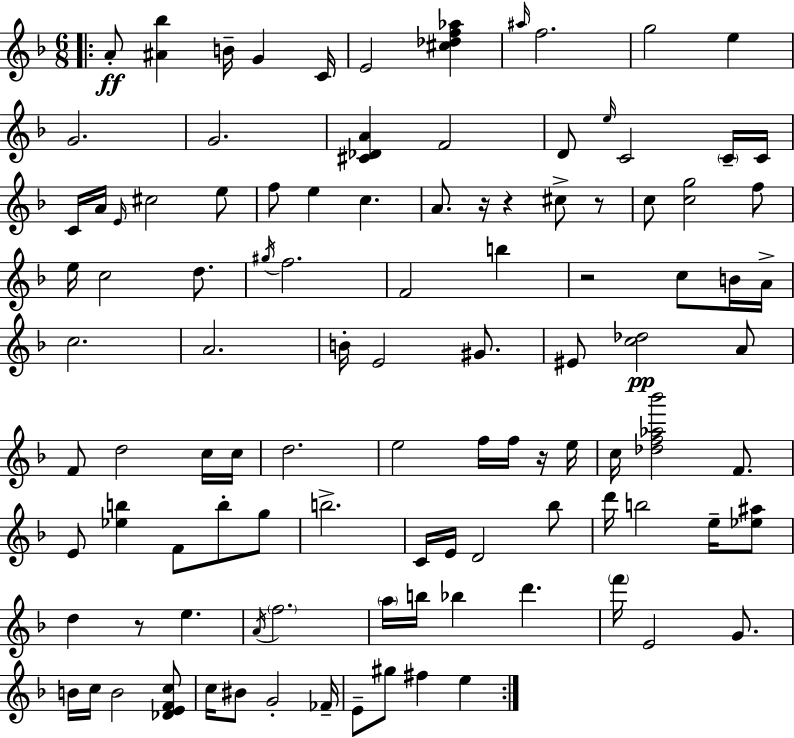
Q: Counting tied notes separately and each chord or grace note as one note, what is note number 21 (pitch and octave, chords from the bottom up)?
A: C4